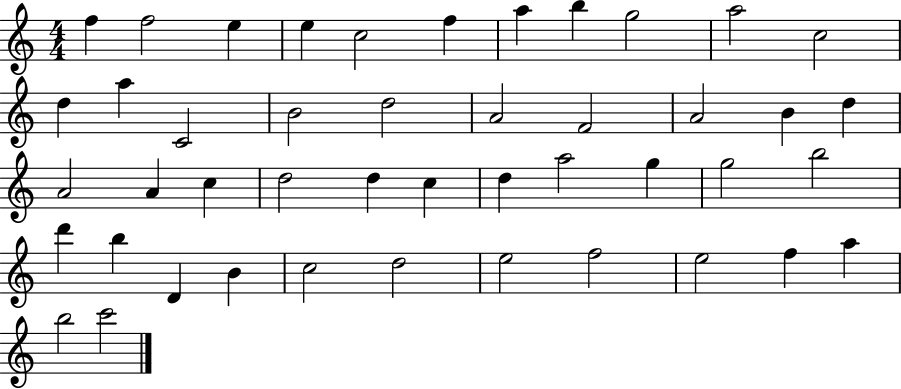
F5/q F5/h E5/q E5/q C5/h F5/q A5/q B5/q G5/h A5/h C5/h D5/q A5/q C4/h B4/h D5/h A4/h F4/h A4/h B4/q D5/q A4/h A4/q C5/q D5/h D5/q C5/q D5/q A5/h G5/q G5/h B5/h D6/q B5/q D4/q B4/q C5/h D5/h E5/h F5/h E5/h F5/q A5/q B5/h C6/h